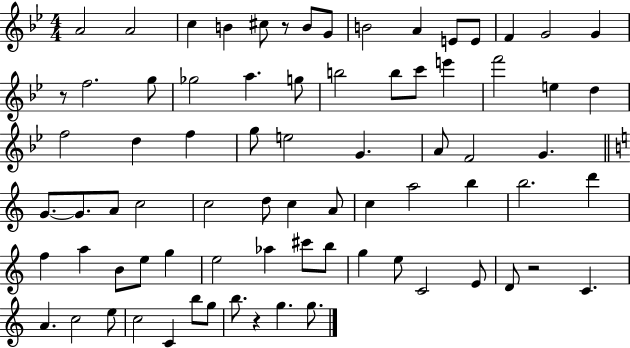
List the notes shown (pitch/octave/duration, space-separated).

A4/h A4/h C5/q B4/q C#5/e R/e B4/e G4/e B4/h A4/q E4/e E4/e F4/q G4/h G4/q R/e F5/h. G5/e Gb5/h A5/q. G5/e B5/h B5/e C6/e E6/q F6/h E5/q D5/q F5/h D5/q F5/q G5/e E5/h G4/q. A4/e F4/h G4/q. G4/e. G4/e. A4/e C5/h C5/h D5/e C5/q A4/e C5/q A5/h B5/q B5/h. D6/q F5/q A5/q B4/e E5/e G5/q E5/h Ab5/q C#6/e B5/e G5/q E5/e C4/h E4/e D4/e R/h C4/q. A4/q. C5/h E5/e C5/h C4/q B5/e G5/e B5/e. R/q G5/q. G5/e.